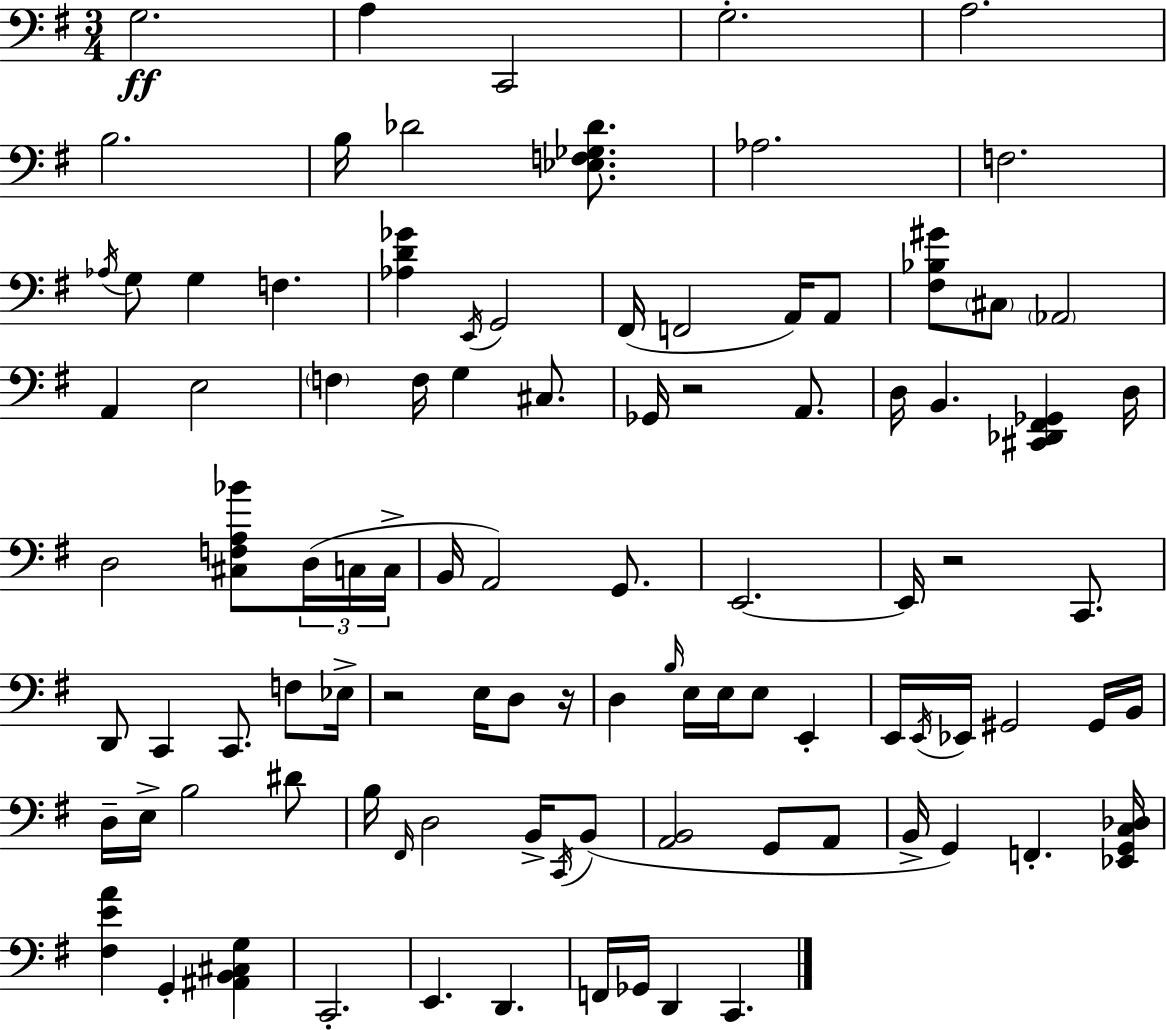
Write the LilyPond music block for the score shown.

{
  \clef bass
  \numericTimeSignature
  \time 3/4
  \key g \major
  g2.\ff | a4 c,2 | g2.-. | a2. | \break b2. | b16 des'2 <ees f ges des'>8. | aes2. | f2. | \break \acciaccatura { aes16 } g8 g4 f4. | <aes d' ges'>4 \acciaccatura { e,16 } g,2 | fis,16( f,2 a,16) a,8 | <fis bes gis'>8 \parenthesize cis8 \parenthesize aes,2 | \break a,4 e2 | \parenthesize f4 f16 g4 cis8. | ges,16 r2 a,8. | d16 b,4. <cis, des, fis, ges,>4 d16 | \break d2 <cis f a bes'>8 \tuplet 3/2 { d16( c16 c16-> } | b,16 a,2) g,8. | e,2.~ | e,16 r2 c,8. | \break d,8 c,4 c,8. f8 ees16-> | r2 e16 d8 r16 | d4 \grace { b16 } e16 e16 e8 e,4-. | e,16 \acciaccatura { e,16 } ees,16 gis,2 gis,16 b,16 | \break d16-- e16-> b2 dis'8 | b16 \grace { fis,16 } d2 b,16-> \acciaccatura { c,16 } b,8( | <a, b,>2 g,8 a,8 | b,16-> g,4) f,4.-. <ees, g, c des>16 | \break <fis e' a'>4 g,4-. <ais, b, cis g>4 | c,2.-. | e,4. d,4. | f,16 ges,16 d,4 c,4. | \break \bar "|."
}